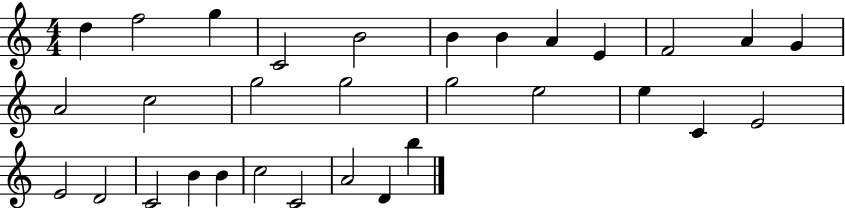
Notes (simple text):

D5/q F5/h G5/q C4/h B4/h B4/q B4/q A4/q E4/q F4/h A4/q G4/q A4/h C5/h G5/h G5/h G5/h E5/h E5/q C4/q E4/h E4/h D4/h C4/h B4/q B4/q C5/h C4/h A4/h D4/q B5/q